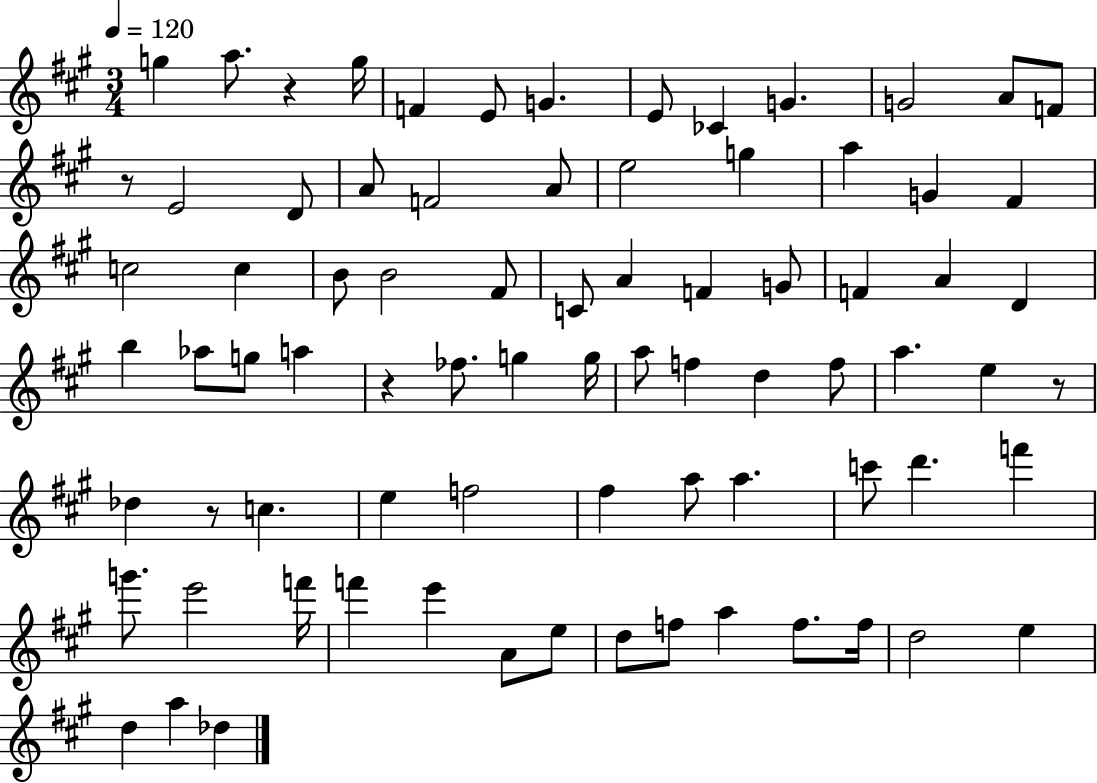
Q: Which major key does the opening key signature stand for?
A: A major